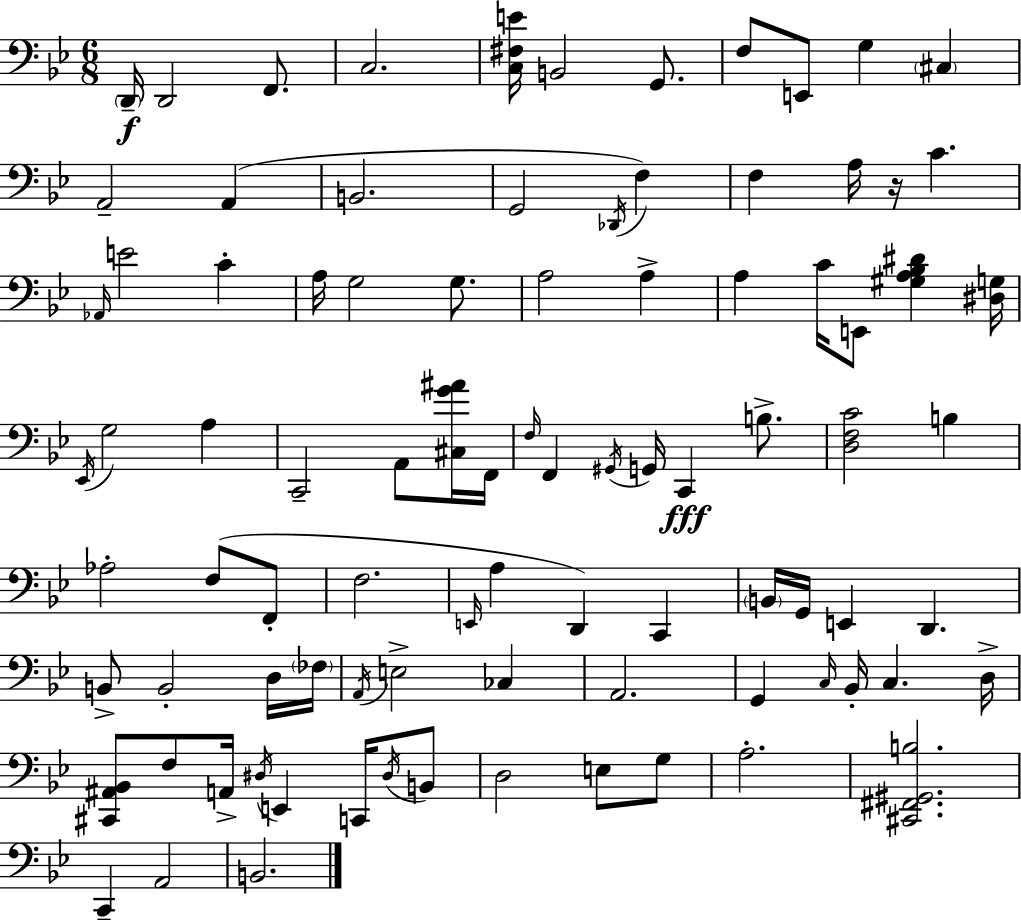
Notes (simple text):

D2/s D2/h F2/e. C3/h. [C3,F#3,E4]/s B2/h G2/e. F3/e E2/e G3/q C#3/q A2/h A2/q B2/h. G2/h {Db2/s} F3/q F3/q A3/s R/s C4/q. {Ab2/s} E4/h C4/q A3/s G3/h G3/e. A3/h A3/q A3/q C4/s E2/e [G#3,A3,Bb3,D#4]/q [D#3,G3]/s {Eb2/s} G3/h A3/q C2/h A2/e [C#3,G4,A#4]/s F2/s {F3/s} F2/q {G#2/s} G2/s C2/q B3/e. [D3,F3,C4]/h B3/q Ab3/h F3/e F2/e F3/h. {E2/s} A3/q D2/q C2/q B2/s G2/s E2/q D2/q. B2/e B2/h D3/s Fb3/s {A2/s} E3/h Cb3/q A2/h. G2/q {C3/s} Bb2/s C3/q. D3/s [C#2,A#2,Bb2]/e F3/e A2/s {D#3/s} E2/q C2/s {D#3/s} B2/e D3/h E3/e G3/e A3/h. [C#2,F#2,G#2,B3]/h. C2/q A2/h B2/h.